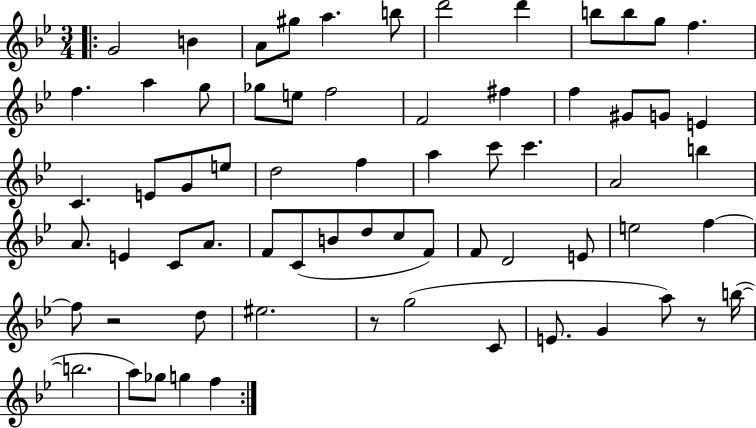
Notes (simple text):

G4/h B4/q A4/e G#5/e A5/q. B5/e D6/h D6/q B5/e B5/e G5/e F5/q. F5/q. A5/q G5/e Gb5/e E5/e F5/h F4/h F#5/q F5/q G#4/e G4/e E4/q C4/q. E4/e G4/e E5/e D5/h F5/q A5/q C6/e C6/q. A4/h B5/q A4/e. E4/q C4/e A4/e. F4/e C4/e B4/e D5/e C5/e F4/e F4/e D4/h E4/e E5/h F5/q F5/e R/h D5/e E#5/h. R/e G5/h C4/e E4/e. G4/q A5/e R/e B5/s B5/h. A5/e Gb5/e G5/q F5/q